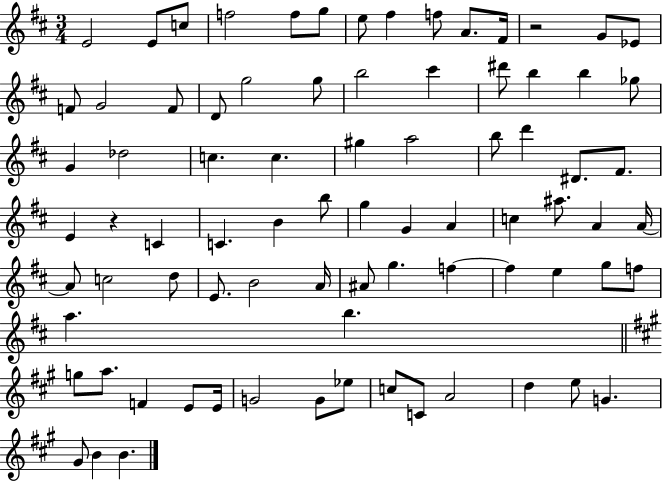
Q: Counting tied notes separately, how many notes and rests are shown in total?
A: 81